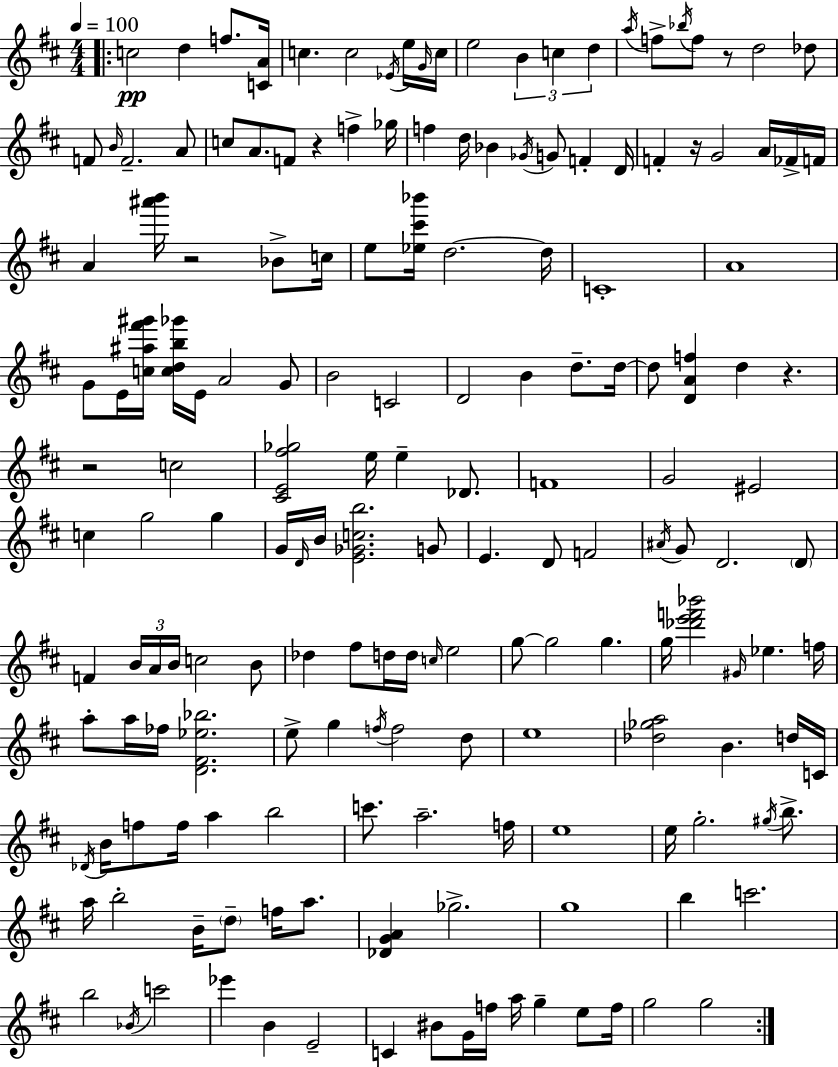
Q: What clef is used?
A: treble